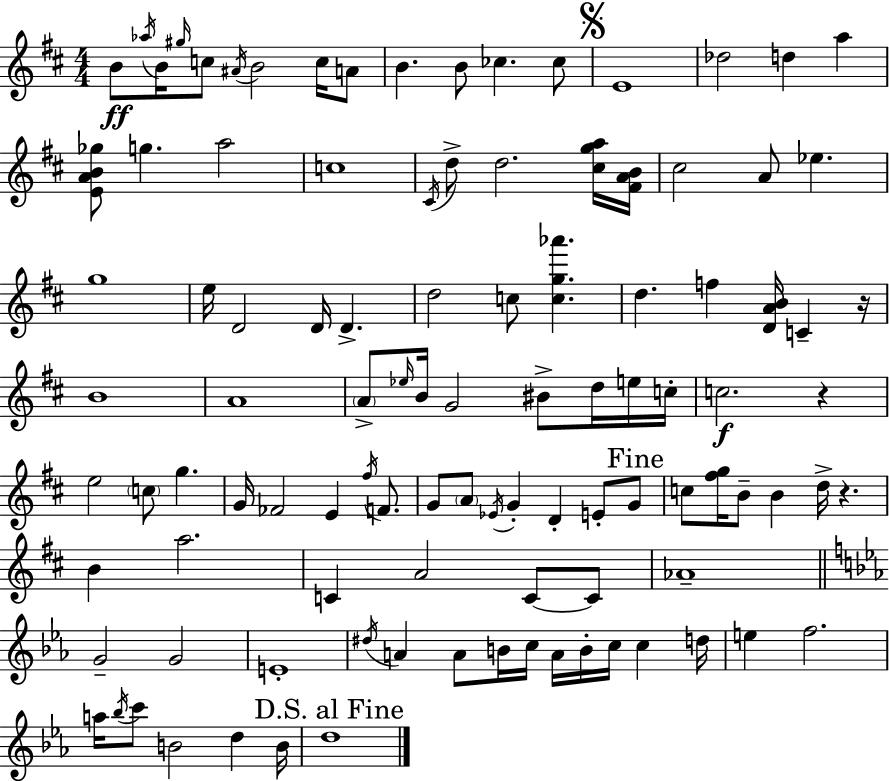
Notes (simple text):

B4/e {Ab5/s} B4/s {G#5/s} C5/e {A#4/s} B4/h C5/s A4/e B4/q. B4/e Cb5/q. Cb5/e E4/w Db5/h D5/q A5/q [E4,A4,B4,Gb5]/e G5/q. A5/h C5/w {C#4/s} D5/e D5/h. [C#5,G5,A5]/s [F#4,A4,B4]/s C#5/h A4/e Eb5/q. G5/w E5/s D4/h D4/s D4/q. D5/h C5/e [C5,G5,Ab6]/q. D5/q. F5/q [D4,A4,B4]/s C4/q R/s B4/w A4/w A4/e {Eb5/s} B4/s G4/h B#4/e D5/s E5/s C5/s C5/h. R/q E5/h C5/e G5/q. G4/s Fb4/h E4/q {F#5/s} F4/e. G4/e A4/e {Eb4/s} G4/q D4/q E4/e G4/e C5/e [F#5,G5]/s B4/e B4/q D5/s R/q. B4/q A5/h. C4/q A4/h C4/e C4/e Ab4/w G4/h G4/h E4/w {D#5/s} A4/q A4/e B4/s C5/s A4/s B4/s C5/s C5/q D5/s E5/q F5/h. A5/s {Bb5/s} C6/e B4/h D5/q B4/s D5/w